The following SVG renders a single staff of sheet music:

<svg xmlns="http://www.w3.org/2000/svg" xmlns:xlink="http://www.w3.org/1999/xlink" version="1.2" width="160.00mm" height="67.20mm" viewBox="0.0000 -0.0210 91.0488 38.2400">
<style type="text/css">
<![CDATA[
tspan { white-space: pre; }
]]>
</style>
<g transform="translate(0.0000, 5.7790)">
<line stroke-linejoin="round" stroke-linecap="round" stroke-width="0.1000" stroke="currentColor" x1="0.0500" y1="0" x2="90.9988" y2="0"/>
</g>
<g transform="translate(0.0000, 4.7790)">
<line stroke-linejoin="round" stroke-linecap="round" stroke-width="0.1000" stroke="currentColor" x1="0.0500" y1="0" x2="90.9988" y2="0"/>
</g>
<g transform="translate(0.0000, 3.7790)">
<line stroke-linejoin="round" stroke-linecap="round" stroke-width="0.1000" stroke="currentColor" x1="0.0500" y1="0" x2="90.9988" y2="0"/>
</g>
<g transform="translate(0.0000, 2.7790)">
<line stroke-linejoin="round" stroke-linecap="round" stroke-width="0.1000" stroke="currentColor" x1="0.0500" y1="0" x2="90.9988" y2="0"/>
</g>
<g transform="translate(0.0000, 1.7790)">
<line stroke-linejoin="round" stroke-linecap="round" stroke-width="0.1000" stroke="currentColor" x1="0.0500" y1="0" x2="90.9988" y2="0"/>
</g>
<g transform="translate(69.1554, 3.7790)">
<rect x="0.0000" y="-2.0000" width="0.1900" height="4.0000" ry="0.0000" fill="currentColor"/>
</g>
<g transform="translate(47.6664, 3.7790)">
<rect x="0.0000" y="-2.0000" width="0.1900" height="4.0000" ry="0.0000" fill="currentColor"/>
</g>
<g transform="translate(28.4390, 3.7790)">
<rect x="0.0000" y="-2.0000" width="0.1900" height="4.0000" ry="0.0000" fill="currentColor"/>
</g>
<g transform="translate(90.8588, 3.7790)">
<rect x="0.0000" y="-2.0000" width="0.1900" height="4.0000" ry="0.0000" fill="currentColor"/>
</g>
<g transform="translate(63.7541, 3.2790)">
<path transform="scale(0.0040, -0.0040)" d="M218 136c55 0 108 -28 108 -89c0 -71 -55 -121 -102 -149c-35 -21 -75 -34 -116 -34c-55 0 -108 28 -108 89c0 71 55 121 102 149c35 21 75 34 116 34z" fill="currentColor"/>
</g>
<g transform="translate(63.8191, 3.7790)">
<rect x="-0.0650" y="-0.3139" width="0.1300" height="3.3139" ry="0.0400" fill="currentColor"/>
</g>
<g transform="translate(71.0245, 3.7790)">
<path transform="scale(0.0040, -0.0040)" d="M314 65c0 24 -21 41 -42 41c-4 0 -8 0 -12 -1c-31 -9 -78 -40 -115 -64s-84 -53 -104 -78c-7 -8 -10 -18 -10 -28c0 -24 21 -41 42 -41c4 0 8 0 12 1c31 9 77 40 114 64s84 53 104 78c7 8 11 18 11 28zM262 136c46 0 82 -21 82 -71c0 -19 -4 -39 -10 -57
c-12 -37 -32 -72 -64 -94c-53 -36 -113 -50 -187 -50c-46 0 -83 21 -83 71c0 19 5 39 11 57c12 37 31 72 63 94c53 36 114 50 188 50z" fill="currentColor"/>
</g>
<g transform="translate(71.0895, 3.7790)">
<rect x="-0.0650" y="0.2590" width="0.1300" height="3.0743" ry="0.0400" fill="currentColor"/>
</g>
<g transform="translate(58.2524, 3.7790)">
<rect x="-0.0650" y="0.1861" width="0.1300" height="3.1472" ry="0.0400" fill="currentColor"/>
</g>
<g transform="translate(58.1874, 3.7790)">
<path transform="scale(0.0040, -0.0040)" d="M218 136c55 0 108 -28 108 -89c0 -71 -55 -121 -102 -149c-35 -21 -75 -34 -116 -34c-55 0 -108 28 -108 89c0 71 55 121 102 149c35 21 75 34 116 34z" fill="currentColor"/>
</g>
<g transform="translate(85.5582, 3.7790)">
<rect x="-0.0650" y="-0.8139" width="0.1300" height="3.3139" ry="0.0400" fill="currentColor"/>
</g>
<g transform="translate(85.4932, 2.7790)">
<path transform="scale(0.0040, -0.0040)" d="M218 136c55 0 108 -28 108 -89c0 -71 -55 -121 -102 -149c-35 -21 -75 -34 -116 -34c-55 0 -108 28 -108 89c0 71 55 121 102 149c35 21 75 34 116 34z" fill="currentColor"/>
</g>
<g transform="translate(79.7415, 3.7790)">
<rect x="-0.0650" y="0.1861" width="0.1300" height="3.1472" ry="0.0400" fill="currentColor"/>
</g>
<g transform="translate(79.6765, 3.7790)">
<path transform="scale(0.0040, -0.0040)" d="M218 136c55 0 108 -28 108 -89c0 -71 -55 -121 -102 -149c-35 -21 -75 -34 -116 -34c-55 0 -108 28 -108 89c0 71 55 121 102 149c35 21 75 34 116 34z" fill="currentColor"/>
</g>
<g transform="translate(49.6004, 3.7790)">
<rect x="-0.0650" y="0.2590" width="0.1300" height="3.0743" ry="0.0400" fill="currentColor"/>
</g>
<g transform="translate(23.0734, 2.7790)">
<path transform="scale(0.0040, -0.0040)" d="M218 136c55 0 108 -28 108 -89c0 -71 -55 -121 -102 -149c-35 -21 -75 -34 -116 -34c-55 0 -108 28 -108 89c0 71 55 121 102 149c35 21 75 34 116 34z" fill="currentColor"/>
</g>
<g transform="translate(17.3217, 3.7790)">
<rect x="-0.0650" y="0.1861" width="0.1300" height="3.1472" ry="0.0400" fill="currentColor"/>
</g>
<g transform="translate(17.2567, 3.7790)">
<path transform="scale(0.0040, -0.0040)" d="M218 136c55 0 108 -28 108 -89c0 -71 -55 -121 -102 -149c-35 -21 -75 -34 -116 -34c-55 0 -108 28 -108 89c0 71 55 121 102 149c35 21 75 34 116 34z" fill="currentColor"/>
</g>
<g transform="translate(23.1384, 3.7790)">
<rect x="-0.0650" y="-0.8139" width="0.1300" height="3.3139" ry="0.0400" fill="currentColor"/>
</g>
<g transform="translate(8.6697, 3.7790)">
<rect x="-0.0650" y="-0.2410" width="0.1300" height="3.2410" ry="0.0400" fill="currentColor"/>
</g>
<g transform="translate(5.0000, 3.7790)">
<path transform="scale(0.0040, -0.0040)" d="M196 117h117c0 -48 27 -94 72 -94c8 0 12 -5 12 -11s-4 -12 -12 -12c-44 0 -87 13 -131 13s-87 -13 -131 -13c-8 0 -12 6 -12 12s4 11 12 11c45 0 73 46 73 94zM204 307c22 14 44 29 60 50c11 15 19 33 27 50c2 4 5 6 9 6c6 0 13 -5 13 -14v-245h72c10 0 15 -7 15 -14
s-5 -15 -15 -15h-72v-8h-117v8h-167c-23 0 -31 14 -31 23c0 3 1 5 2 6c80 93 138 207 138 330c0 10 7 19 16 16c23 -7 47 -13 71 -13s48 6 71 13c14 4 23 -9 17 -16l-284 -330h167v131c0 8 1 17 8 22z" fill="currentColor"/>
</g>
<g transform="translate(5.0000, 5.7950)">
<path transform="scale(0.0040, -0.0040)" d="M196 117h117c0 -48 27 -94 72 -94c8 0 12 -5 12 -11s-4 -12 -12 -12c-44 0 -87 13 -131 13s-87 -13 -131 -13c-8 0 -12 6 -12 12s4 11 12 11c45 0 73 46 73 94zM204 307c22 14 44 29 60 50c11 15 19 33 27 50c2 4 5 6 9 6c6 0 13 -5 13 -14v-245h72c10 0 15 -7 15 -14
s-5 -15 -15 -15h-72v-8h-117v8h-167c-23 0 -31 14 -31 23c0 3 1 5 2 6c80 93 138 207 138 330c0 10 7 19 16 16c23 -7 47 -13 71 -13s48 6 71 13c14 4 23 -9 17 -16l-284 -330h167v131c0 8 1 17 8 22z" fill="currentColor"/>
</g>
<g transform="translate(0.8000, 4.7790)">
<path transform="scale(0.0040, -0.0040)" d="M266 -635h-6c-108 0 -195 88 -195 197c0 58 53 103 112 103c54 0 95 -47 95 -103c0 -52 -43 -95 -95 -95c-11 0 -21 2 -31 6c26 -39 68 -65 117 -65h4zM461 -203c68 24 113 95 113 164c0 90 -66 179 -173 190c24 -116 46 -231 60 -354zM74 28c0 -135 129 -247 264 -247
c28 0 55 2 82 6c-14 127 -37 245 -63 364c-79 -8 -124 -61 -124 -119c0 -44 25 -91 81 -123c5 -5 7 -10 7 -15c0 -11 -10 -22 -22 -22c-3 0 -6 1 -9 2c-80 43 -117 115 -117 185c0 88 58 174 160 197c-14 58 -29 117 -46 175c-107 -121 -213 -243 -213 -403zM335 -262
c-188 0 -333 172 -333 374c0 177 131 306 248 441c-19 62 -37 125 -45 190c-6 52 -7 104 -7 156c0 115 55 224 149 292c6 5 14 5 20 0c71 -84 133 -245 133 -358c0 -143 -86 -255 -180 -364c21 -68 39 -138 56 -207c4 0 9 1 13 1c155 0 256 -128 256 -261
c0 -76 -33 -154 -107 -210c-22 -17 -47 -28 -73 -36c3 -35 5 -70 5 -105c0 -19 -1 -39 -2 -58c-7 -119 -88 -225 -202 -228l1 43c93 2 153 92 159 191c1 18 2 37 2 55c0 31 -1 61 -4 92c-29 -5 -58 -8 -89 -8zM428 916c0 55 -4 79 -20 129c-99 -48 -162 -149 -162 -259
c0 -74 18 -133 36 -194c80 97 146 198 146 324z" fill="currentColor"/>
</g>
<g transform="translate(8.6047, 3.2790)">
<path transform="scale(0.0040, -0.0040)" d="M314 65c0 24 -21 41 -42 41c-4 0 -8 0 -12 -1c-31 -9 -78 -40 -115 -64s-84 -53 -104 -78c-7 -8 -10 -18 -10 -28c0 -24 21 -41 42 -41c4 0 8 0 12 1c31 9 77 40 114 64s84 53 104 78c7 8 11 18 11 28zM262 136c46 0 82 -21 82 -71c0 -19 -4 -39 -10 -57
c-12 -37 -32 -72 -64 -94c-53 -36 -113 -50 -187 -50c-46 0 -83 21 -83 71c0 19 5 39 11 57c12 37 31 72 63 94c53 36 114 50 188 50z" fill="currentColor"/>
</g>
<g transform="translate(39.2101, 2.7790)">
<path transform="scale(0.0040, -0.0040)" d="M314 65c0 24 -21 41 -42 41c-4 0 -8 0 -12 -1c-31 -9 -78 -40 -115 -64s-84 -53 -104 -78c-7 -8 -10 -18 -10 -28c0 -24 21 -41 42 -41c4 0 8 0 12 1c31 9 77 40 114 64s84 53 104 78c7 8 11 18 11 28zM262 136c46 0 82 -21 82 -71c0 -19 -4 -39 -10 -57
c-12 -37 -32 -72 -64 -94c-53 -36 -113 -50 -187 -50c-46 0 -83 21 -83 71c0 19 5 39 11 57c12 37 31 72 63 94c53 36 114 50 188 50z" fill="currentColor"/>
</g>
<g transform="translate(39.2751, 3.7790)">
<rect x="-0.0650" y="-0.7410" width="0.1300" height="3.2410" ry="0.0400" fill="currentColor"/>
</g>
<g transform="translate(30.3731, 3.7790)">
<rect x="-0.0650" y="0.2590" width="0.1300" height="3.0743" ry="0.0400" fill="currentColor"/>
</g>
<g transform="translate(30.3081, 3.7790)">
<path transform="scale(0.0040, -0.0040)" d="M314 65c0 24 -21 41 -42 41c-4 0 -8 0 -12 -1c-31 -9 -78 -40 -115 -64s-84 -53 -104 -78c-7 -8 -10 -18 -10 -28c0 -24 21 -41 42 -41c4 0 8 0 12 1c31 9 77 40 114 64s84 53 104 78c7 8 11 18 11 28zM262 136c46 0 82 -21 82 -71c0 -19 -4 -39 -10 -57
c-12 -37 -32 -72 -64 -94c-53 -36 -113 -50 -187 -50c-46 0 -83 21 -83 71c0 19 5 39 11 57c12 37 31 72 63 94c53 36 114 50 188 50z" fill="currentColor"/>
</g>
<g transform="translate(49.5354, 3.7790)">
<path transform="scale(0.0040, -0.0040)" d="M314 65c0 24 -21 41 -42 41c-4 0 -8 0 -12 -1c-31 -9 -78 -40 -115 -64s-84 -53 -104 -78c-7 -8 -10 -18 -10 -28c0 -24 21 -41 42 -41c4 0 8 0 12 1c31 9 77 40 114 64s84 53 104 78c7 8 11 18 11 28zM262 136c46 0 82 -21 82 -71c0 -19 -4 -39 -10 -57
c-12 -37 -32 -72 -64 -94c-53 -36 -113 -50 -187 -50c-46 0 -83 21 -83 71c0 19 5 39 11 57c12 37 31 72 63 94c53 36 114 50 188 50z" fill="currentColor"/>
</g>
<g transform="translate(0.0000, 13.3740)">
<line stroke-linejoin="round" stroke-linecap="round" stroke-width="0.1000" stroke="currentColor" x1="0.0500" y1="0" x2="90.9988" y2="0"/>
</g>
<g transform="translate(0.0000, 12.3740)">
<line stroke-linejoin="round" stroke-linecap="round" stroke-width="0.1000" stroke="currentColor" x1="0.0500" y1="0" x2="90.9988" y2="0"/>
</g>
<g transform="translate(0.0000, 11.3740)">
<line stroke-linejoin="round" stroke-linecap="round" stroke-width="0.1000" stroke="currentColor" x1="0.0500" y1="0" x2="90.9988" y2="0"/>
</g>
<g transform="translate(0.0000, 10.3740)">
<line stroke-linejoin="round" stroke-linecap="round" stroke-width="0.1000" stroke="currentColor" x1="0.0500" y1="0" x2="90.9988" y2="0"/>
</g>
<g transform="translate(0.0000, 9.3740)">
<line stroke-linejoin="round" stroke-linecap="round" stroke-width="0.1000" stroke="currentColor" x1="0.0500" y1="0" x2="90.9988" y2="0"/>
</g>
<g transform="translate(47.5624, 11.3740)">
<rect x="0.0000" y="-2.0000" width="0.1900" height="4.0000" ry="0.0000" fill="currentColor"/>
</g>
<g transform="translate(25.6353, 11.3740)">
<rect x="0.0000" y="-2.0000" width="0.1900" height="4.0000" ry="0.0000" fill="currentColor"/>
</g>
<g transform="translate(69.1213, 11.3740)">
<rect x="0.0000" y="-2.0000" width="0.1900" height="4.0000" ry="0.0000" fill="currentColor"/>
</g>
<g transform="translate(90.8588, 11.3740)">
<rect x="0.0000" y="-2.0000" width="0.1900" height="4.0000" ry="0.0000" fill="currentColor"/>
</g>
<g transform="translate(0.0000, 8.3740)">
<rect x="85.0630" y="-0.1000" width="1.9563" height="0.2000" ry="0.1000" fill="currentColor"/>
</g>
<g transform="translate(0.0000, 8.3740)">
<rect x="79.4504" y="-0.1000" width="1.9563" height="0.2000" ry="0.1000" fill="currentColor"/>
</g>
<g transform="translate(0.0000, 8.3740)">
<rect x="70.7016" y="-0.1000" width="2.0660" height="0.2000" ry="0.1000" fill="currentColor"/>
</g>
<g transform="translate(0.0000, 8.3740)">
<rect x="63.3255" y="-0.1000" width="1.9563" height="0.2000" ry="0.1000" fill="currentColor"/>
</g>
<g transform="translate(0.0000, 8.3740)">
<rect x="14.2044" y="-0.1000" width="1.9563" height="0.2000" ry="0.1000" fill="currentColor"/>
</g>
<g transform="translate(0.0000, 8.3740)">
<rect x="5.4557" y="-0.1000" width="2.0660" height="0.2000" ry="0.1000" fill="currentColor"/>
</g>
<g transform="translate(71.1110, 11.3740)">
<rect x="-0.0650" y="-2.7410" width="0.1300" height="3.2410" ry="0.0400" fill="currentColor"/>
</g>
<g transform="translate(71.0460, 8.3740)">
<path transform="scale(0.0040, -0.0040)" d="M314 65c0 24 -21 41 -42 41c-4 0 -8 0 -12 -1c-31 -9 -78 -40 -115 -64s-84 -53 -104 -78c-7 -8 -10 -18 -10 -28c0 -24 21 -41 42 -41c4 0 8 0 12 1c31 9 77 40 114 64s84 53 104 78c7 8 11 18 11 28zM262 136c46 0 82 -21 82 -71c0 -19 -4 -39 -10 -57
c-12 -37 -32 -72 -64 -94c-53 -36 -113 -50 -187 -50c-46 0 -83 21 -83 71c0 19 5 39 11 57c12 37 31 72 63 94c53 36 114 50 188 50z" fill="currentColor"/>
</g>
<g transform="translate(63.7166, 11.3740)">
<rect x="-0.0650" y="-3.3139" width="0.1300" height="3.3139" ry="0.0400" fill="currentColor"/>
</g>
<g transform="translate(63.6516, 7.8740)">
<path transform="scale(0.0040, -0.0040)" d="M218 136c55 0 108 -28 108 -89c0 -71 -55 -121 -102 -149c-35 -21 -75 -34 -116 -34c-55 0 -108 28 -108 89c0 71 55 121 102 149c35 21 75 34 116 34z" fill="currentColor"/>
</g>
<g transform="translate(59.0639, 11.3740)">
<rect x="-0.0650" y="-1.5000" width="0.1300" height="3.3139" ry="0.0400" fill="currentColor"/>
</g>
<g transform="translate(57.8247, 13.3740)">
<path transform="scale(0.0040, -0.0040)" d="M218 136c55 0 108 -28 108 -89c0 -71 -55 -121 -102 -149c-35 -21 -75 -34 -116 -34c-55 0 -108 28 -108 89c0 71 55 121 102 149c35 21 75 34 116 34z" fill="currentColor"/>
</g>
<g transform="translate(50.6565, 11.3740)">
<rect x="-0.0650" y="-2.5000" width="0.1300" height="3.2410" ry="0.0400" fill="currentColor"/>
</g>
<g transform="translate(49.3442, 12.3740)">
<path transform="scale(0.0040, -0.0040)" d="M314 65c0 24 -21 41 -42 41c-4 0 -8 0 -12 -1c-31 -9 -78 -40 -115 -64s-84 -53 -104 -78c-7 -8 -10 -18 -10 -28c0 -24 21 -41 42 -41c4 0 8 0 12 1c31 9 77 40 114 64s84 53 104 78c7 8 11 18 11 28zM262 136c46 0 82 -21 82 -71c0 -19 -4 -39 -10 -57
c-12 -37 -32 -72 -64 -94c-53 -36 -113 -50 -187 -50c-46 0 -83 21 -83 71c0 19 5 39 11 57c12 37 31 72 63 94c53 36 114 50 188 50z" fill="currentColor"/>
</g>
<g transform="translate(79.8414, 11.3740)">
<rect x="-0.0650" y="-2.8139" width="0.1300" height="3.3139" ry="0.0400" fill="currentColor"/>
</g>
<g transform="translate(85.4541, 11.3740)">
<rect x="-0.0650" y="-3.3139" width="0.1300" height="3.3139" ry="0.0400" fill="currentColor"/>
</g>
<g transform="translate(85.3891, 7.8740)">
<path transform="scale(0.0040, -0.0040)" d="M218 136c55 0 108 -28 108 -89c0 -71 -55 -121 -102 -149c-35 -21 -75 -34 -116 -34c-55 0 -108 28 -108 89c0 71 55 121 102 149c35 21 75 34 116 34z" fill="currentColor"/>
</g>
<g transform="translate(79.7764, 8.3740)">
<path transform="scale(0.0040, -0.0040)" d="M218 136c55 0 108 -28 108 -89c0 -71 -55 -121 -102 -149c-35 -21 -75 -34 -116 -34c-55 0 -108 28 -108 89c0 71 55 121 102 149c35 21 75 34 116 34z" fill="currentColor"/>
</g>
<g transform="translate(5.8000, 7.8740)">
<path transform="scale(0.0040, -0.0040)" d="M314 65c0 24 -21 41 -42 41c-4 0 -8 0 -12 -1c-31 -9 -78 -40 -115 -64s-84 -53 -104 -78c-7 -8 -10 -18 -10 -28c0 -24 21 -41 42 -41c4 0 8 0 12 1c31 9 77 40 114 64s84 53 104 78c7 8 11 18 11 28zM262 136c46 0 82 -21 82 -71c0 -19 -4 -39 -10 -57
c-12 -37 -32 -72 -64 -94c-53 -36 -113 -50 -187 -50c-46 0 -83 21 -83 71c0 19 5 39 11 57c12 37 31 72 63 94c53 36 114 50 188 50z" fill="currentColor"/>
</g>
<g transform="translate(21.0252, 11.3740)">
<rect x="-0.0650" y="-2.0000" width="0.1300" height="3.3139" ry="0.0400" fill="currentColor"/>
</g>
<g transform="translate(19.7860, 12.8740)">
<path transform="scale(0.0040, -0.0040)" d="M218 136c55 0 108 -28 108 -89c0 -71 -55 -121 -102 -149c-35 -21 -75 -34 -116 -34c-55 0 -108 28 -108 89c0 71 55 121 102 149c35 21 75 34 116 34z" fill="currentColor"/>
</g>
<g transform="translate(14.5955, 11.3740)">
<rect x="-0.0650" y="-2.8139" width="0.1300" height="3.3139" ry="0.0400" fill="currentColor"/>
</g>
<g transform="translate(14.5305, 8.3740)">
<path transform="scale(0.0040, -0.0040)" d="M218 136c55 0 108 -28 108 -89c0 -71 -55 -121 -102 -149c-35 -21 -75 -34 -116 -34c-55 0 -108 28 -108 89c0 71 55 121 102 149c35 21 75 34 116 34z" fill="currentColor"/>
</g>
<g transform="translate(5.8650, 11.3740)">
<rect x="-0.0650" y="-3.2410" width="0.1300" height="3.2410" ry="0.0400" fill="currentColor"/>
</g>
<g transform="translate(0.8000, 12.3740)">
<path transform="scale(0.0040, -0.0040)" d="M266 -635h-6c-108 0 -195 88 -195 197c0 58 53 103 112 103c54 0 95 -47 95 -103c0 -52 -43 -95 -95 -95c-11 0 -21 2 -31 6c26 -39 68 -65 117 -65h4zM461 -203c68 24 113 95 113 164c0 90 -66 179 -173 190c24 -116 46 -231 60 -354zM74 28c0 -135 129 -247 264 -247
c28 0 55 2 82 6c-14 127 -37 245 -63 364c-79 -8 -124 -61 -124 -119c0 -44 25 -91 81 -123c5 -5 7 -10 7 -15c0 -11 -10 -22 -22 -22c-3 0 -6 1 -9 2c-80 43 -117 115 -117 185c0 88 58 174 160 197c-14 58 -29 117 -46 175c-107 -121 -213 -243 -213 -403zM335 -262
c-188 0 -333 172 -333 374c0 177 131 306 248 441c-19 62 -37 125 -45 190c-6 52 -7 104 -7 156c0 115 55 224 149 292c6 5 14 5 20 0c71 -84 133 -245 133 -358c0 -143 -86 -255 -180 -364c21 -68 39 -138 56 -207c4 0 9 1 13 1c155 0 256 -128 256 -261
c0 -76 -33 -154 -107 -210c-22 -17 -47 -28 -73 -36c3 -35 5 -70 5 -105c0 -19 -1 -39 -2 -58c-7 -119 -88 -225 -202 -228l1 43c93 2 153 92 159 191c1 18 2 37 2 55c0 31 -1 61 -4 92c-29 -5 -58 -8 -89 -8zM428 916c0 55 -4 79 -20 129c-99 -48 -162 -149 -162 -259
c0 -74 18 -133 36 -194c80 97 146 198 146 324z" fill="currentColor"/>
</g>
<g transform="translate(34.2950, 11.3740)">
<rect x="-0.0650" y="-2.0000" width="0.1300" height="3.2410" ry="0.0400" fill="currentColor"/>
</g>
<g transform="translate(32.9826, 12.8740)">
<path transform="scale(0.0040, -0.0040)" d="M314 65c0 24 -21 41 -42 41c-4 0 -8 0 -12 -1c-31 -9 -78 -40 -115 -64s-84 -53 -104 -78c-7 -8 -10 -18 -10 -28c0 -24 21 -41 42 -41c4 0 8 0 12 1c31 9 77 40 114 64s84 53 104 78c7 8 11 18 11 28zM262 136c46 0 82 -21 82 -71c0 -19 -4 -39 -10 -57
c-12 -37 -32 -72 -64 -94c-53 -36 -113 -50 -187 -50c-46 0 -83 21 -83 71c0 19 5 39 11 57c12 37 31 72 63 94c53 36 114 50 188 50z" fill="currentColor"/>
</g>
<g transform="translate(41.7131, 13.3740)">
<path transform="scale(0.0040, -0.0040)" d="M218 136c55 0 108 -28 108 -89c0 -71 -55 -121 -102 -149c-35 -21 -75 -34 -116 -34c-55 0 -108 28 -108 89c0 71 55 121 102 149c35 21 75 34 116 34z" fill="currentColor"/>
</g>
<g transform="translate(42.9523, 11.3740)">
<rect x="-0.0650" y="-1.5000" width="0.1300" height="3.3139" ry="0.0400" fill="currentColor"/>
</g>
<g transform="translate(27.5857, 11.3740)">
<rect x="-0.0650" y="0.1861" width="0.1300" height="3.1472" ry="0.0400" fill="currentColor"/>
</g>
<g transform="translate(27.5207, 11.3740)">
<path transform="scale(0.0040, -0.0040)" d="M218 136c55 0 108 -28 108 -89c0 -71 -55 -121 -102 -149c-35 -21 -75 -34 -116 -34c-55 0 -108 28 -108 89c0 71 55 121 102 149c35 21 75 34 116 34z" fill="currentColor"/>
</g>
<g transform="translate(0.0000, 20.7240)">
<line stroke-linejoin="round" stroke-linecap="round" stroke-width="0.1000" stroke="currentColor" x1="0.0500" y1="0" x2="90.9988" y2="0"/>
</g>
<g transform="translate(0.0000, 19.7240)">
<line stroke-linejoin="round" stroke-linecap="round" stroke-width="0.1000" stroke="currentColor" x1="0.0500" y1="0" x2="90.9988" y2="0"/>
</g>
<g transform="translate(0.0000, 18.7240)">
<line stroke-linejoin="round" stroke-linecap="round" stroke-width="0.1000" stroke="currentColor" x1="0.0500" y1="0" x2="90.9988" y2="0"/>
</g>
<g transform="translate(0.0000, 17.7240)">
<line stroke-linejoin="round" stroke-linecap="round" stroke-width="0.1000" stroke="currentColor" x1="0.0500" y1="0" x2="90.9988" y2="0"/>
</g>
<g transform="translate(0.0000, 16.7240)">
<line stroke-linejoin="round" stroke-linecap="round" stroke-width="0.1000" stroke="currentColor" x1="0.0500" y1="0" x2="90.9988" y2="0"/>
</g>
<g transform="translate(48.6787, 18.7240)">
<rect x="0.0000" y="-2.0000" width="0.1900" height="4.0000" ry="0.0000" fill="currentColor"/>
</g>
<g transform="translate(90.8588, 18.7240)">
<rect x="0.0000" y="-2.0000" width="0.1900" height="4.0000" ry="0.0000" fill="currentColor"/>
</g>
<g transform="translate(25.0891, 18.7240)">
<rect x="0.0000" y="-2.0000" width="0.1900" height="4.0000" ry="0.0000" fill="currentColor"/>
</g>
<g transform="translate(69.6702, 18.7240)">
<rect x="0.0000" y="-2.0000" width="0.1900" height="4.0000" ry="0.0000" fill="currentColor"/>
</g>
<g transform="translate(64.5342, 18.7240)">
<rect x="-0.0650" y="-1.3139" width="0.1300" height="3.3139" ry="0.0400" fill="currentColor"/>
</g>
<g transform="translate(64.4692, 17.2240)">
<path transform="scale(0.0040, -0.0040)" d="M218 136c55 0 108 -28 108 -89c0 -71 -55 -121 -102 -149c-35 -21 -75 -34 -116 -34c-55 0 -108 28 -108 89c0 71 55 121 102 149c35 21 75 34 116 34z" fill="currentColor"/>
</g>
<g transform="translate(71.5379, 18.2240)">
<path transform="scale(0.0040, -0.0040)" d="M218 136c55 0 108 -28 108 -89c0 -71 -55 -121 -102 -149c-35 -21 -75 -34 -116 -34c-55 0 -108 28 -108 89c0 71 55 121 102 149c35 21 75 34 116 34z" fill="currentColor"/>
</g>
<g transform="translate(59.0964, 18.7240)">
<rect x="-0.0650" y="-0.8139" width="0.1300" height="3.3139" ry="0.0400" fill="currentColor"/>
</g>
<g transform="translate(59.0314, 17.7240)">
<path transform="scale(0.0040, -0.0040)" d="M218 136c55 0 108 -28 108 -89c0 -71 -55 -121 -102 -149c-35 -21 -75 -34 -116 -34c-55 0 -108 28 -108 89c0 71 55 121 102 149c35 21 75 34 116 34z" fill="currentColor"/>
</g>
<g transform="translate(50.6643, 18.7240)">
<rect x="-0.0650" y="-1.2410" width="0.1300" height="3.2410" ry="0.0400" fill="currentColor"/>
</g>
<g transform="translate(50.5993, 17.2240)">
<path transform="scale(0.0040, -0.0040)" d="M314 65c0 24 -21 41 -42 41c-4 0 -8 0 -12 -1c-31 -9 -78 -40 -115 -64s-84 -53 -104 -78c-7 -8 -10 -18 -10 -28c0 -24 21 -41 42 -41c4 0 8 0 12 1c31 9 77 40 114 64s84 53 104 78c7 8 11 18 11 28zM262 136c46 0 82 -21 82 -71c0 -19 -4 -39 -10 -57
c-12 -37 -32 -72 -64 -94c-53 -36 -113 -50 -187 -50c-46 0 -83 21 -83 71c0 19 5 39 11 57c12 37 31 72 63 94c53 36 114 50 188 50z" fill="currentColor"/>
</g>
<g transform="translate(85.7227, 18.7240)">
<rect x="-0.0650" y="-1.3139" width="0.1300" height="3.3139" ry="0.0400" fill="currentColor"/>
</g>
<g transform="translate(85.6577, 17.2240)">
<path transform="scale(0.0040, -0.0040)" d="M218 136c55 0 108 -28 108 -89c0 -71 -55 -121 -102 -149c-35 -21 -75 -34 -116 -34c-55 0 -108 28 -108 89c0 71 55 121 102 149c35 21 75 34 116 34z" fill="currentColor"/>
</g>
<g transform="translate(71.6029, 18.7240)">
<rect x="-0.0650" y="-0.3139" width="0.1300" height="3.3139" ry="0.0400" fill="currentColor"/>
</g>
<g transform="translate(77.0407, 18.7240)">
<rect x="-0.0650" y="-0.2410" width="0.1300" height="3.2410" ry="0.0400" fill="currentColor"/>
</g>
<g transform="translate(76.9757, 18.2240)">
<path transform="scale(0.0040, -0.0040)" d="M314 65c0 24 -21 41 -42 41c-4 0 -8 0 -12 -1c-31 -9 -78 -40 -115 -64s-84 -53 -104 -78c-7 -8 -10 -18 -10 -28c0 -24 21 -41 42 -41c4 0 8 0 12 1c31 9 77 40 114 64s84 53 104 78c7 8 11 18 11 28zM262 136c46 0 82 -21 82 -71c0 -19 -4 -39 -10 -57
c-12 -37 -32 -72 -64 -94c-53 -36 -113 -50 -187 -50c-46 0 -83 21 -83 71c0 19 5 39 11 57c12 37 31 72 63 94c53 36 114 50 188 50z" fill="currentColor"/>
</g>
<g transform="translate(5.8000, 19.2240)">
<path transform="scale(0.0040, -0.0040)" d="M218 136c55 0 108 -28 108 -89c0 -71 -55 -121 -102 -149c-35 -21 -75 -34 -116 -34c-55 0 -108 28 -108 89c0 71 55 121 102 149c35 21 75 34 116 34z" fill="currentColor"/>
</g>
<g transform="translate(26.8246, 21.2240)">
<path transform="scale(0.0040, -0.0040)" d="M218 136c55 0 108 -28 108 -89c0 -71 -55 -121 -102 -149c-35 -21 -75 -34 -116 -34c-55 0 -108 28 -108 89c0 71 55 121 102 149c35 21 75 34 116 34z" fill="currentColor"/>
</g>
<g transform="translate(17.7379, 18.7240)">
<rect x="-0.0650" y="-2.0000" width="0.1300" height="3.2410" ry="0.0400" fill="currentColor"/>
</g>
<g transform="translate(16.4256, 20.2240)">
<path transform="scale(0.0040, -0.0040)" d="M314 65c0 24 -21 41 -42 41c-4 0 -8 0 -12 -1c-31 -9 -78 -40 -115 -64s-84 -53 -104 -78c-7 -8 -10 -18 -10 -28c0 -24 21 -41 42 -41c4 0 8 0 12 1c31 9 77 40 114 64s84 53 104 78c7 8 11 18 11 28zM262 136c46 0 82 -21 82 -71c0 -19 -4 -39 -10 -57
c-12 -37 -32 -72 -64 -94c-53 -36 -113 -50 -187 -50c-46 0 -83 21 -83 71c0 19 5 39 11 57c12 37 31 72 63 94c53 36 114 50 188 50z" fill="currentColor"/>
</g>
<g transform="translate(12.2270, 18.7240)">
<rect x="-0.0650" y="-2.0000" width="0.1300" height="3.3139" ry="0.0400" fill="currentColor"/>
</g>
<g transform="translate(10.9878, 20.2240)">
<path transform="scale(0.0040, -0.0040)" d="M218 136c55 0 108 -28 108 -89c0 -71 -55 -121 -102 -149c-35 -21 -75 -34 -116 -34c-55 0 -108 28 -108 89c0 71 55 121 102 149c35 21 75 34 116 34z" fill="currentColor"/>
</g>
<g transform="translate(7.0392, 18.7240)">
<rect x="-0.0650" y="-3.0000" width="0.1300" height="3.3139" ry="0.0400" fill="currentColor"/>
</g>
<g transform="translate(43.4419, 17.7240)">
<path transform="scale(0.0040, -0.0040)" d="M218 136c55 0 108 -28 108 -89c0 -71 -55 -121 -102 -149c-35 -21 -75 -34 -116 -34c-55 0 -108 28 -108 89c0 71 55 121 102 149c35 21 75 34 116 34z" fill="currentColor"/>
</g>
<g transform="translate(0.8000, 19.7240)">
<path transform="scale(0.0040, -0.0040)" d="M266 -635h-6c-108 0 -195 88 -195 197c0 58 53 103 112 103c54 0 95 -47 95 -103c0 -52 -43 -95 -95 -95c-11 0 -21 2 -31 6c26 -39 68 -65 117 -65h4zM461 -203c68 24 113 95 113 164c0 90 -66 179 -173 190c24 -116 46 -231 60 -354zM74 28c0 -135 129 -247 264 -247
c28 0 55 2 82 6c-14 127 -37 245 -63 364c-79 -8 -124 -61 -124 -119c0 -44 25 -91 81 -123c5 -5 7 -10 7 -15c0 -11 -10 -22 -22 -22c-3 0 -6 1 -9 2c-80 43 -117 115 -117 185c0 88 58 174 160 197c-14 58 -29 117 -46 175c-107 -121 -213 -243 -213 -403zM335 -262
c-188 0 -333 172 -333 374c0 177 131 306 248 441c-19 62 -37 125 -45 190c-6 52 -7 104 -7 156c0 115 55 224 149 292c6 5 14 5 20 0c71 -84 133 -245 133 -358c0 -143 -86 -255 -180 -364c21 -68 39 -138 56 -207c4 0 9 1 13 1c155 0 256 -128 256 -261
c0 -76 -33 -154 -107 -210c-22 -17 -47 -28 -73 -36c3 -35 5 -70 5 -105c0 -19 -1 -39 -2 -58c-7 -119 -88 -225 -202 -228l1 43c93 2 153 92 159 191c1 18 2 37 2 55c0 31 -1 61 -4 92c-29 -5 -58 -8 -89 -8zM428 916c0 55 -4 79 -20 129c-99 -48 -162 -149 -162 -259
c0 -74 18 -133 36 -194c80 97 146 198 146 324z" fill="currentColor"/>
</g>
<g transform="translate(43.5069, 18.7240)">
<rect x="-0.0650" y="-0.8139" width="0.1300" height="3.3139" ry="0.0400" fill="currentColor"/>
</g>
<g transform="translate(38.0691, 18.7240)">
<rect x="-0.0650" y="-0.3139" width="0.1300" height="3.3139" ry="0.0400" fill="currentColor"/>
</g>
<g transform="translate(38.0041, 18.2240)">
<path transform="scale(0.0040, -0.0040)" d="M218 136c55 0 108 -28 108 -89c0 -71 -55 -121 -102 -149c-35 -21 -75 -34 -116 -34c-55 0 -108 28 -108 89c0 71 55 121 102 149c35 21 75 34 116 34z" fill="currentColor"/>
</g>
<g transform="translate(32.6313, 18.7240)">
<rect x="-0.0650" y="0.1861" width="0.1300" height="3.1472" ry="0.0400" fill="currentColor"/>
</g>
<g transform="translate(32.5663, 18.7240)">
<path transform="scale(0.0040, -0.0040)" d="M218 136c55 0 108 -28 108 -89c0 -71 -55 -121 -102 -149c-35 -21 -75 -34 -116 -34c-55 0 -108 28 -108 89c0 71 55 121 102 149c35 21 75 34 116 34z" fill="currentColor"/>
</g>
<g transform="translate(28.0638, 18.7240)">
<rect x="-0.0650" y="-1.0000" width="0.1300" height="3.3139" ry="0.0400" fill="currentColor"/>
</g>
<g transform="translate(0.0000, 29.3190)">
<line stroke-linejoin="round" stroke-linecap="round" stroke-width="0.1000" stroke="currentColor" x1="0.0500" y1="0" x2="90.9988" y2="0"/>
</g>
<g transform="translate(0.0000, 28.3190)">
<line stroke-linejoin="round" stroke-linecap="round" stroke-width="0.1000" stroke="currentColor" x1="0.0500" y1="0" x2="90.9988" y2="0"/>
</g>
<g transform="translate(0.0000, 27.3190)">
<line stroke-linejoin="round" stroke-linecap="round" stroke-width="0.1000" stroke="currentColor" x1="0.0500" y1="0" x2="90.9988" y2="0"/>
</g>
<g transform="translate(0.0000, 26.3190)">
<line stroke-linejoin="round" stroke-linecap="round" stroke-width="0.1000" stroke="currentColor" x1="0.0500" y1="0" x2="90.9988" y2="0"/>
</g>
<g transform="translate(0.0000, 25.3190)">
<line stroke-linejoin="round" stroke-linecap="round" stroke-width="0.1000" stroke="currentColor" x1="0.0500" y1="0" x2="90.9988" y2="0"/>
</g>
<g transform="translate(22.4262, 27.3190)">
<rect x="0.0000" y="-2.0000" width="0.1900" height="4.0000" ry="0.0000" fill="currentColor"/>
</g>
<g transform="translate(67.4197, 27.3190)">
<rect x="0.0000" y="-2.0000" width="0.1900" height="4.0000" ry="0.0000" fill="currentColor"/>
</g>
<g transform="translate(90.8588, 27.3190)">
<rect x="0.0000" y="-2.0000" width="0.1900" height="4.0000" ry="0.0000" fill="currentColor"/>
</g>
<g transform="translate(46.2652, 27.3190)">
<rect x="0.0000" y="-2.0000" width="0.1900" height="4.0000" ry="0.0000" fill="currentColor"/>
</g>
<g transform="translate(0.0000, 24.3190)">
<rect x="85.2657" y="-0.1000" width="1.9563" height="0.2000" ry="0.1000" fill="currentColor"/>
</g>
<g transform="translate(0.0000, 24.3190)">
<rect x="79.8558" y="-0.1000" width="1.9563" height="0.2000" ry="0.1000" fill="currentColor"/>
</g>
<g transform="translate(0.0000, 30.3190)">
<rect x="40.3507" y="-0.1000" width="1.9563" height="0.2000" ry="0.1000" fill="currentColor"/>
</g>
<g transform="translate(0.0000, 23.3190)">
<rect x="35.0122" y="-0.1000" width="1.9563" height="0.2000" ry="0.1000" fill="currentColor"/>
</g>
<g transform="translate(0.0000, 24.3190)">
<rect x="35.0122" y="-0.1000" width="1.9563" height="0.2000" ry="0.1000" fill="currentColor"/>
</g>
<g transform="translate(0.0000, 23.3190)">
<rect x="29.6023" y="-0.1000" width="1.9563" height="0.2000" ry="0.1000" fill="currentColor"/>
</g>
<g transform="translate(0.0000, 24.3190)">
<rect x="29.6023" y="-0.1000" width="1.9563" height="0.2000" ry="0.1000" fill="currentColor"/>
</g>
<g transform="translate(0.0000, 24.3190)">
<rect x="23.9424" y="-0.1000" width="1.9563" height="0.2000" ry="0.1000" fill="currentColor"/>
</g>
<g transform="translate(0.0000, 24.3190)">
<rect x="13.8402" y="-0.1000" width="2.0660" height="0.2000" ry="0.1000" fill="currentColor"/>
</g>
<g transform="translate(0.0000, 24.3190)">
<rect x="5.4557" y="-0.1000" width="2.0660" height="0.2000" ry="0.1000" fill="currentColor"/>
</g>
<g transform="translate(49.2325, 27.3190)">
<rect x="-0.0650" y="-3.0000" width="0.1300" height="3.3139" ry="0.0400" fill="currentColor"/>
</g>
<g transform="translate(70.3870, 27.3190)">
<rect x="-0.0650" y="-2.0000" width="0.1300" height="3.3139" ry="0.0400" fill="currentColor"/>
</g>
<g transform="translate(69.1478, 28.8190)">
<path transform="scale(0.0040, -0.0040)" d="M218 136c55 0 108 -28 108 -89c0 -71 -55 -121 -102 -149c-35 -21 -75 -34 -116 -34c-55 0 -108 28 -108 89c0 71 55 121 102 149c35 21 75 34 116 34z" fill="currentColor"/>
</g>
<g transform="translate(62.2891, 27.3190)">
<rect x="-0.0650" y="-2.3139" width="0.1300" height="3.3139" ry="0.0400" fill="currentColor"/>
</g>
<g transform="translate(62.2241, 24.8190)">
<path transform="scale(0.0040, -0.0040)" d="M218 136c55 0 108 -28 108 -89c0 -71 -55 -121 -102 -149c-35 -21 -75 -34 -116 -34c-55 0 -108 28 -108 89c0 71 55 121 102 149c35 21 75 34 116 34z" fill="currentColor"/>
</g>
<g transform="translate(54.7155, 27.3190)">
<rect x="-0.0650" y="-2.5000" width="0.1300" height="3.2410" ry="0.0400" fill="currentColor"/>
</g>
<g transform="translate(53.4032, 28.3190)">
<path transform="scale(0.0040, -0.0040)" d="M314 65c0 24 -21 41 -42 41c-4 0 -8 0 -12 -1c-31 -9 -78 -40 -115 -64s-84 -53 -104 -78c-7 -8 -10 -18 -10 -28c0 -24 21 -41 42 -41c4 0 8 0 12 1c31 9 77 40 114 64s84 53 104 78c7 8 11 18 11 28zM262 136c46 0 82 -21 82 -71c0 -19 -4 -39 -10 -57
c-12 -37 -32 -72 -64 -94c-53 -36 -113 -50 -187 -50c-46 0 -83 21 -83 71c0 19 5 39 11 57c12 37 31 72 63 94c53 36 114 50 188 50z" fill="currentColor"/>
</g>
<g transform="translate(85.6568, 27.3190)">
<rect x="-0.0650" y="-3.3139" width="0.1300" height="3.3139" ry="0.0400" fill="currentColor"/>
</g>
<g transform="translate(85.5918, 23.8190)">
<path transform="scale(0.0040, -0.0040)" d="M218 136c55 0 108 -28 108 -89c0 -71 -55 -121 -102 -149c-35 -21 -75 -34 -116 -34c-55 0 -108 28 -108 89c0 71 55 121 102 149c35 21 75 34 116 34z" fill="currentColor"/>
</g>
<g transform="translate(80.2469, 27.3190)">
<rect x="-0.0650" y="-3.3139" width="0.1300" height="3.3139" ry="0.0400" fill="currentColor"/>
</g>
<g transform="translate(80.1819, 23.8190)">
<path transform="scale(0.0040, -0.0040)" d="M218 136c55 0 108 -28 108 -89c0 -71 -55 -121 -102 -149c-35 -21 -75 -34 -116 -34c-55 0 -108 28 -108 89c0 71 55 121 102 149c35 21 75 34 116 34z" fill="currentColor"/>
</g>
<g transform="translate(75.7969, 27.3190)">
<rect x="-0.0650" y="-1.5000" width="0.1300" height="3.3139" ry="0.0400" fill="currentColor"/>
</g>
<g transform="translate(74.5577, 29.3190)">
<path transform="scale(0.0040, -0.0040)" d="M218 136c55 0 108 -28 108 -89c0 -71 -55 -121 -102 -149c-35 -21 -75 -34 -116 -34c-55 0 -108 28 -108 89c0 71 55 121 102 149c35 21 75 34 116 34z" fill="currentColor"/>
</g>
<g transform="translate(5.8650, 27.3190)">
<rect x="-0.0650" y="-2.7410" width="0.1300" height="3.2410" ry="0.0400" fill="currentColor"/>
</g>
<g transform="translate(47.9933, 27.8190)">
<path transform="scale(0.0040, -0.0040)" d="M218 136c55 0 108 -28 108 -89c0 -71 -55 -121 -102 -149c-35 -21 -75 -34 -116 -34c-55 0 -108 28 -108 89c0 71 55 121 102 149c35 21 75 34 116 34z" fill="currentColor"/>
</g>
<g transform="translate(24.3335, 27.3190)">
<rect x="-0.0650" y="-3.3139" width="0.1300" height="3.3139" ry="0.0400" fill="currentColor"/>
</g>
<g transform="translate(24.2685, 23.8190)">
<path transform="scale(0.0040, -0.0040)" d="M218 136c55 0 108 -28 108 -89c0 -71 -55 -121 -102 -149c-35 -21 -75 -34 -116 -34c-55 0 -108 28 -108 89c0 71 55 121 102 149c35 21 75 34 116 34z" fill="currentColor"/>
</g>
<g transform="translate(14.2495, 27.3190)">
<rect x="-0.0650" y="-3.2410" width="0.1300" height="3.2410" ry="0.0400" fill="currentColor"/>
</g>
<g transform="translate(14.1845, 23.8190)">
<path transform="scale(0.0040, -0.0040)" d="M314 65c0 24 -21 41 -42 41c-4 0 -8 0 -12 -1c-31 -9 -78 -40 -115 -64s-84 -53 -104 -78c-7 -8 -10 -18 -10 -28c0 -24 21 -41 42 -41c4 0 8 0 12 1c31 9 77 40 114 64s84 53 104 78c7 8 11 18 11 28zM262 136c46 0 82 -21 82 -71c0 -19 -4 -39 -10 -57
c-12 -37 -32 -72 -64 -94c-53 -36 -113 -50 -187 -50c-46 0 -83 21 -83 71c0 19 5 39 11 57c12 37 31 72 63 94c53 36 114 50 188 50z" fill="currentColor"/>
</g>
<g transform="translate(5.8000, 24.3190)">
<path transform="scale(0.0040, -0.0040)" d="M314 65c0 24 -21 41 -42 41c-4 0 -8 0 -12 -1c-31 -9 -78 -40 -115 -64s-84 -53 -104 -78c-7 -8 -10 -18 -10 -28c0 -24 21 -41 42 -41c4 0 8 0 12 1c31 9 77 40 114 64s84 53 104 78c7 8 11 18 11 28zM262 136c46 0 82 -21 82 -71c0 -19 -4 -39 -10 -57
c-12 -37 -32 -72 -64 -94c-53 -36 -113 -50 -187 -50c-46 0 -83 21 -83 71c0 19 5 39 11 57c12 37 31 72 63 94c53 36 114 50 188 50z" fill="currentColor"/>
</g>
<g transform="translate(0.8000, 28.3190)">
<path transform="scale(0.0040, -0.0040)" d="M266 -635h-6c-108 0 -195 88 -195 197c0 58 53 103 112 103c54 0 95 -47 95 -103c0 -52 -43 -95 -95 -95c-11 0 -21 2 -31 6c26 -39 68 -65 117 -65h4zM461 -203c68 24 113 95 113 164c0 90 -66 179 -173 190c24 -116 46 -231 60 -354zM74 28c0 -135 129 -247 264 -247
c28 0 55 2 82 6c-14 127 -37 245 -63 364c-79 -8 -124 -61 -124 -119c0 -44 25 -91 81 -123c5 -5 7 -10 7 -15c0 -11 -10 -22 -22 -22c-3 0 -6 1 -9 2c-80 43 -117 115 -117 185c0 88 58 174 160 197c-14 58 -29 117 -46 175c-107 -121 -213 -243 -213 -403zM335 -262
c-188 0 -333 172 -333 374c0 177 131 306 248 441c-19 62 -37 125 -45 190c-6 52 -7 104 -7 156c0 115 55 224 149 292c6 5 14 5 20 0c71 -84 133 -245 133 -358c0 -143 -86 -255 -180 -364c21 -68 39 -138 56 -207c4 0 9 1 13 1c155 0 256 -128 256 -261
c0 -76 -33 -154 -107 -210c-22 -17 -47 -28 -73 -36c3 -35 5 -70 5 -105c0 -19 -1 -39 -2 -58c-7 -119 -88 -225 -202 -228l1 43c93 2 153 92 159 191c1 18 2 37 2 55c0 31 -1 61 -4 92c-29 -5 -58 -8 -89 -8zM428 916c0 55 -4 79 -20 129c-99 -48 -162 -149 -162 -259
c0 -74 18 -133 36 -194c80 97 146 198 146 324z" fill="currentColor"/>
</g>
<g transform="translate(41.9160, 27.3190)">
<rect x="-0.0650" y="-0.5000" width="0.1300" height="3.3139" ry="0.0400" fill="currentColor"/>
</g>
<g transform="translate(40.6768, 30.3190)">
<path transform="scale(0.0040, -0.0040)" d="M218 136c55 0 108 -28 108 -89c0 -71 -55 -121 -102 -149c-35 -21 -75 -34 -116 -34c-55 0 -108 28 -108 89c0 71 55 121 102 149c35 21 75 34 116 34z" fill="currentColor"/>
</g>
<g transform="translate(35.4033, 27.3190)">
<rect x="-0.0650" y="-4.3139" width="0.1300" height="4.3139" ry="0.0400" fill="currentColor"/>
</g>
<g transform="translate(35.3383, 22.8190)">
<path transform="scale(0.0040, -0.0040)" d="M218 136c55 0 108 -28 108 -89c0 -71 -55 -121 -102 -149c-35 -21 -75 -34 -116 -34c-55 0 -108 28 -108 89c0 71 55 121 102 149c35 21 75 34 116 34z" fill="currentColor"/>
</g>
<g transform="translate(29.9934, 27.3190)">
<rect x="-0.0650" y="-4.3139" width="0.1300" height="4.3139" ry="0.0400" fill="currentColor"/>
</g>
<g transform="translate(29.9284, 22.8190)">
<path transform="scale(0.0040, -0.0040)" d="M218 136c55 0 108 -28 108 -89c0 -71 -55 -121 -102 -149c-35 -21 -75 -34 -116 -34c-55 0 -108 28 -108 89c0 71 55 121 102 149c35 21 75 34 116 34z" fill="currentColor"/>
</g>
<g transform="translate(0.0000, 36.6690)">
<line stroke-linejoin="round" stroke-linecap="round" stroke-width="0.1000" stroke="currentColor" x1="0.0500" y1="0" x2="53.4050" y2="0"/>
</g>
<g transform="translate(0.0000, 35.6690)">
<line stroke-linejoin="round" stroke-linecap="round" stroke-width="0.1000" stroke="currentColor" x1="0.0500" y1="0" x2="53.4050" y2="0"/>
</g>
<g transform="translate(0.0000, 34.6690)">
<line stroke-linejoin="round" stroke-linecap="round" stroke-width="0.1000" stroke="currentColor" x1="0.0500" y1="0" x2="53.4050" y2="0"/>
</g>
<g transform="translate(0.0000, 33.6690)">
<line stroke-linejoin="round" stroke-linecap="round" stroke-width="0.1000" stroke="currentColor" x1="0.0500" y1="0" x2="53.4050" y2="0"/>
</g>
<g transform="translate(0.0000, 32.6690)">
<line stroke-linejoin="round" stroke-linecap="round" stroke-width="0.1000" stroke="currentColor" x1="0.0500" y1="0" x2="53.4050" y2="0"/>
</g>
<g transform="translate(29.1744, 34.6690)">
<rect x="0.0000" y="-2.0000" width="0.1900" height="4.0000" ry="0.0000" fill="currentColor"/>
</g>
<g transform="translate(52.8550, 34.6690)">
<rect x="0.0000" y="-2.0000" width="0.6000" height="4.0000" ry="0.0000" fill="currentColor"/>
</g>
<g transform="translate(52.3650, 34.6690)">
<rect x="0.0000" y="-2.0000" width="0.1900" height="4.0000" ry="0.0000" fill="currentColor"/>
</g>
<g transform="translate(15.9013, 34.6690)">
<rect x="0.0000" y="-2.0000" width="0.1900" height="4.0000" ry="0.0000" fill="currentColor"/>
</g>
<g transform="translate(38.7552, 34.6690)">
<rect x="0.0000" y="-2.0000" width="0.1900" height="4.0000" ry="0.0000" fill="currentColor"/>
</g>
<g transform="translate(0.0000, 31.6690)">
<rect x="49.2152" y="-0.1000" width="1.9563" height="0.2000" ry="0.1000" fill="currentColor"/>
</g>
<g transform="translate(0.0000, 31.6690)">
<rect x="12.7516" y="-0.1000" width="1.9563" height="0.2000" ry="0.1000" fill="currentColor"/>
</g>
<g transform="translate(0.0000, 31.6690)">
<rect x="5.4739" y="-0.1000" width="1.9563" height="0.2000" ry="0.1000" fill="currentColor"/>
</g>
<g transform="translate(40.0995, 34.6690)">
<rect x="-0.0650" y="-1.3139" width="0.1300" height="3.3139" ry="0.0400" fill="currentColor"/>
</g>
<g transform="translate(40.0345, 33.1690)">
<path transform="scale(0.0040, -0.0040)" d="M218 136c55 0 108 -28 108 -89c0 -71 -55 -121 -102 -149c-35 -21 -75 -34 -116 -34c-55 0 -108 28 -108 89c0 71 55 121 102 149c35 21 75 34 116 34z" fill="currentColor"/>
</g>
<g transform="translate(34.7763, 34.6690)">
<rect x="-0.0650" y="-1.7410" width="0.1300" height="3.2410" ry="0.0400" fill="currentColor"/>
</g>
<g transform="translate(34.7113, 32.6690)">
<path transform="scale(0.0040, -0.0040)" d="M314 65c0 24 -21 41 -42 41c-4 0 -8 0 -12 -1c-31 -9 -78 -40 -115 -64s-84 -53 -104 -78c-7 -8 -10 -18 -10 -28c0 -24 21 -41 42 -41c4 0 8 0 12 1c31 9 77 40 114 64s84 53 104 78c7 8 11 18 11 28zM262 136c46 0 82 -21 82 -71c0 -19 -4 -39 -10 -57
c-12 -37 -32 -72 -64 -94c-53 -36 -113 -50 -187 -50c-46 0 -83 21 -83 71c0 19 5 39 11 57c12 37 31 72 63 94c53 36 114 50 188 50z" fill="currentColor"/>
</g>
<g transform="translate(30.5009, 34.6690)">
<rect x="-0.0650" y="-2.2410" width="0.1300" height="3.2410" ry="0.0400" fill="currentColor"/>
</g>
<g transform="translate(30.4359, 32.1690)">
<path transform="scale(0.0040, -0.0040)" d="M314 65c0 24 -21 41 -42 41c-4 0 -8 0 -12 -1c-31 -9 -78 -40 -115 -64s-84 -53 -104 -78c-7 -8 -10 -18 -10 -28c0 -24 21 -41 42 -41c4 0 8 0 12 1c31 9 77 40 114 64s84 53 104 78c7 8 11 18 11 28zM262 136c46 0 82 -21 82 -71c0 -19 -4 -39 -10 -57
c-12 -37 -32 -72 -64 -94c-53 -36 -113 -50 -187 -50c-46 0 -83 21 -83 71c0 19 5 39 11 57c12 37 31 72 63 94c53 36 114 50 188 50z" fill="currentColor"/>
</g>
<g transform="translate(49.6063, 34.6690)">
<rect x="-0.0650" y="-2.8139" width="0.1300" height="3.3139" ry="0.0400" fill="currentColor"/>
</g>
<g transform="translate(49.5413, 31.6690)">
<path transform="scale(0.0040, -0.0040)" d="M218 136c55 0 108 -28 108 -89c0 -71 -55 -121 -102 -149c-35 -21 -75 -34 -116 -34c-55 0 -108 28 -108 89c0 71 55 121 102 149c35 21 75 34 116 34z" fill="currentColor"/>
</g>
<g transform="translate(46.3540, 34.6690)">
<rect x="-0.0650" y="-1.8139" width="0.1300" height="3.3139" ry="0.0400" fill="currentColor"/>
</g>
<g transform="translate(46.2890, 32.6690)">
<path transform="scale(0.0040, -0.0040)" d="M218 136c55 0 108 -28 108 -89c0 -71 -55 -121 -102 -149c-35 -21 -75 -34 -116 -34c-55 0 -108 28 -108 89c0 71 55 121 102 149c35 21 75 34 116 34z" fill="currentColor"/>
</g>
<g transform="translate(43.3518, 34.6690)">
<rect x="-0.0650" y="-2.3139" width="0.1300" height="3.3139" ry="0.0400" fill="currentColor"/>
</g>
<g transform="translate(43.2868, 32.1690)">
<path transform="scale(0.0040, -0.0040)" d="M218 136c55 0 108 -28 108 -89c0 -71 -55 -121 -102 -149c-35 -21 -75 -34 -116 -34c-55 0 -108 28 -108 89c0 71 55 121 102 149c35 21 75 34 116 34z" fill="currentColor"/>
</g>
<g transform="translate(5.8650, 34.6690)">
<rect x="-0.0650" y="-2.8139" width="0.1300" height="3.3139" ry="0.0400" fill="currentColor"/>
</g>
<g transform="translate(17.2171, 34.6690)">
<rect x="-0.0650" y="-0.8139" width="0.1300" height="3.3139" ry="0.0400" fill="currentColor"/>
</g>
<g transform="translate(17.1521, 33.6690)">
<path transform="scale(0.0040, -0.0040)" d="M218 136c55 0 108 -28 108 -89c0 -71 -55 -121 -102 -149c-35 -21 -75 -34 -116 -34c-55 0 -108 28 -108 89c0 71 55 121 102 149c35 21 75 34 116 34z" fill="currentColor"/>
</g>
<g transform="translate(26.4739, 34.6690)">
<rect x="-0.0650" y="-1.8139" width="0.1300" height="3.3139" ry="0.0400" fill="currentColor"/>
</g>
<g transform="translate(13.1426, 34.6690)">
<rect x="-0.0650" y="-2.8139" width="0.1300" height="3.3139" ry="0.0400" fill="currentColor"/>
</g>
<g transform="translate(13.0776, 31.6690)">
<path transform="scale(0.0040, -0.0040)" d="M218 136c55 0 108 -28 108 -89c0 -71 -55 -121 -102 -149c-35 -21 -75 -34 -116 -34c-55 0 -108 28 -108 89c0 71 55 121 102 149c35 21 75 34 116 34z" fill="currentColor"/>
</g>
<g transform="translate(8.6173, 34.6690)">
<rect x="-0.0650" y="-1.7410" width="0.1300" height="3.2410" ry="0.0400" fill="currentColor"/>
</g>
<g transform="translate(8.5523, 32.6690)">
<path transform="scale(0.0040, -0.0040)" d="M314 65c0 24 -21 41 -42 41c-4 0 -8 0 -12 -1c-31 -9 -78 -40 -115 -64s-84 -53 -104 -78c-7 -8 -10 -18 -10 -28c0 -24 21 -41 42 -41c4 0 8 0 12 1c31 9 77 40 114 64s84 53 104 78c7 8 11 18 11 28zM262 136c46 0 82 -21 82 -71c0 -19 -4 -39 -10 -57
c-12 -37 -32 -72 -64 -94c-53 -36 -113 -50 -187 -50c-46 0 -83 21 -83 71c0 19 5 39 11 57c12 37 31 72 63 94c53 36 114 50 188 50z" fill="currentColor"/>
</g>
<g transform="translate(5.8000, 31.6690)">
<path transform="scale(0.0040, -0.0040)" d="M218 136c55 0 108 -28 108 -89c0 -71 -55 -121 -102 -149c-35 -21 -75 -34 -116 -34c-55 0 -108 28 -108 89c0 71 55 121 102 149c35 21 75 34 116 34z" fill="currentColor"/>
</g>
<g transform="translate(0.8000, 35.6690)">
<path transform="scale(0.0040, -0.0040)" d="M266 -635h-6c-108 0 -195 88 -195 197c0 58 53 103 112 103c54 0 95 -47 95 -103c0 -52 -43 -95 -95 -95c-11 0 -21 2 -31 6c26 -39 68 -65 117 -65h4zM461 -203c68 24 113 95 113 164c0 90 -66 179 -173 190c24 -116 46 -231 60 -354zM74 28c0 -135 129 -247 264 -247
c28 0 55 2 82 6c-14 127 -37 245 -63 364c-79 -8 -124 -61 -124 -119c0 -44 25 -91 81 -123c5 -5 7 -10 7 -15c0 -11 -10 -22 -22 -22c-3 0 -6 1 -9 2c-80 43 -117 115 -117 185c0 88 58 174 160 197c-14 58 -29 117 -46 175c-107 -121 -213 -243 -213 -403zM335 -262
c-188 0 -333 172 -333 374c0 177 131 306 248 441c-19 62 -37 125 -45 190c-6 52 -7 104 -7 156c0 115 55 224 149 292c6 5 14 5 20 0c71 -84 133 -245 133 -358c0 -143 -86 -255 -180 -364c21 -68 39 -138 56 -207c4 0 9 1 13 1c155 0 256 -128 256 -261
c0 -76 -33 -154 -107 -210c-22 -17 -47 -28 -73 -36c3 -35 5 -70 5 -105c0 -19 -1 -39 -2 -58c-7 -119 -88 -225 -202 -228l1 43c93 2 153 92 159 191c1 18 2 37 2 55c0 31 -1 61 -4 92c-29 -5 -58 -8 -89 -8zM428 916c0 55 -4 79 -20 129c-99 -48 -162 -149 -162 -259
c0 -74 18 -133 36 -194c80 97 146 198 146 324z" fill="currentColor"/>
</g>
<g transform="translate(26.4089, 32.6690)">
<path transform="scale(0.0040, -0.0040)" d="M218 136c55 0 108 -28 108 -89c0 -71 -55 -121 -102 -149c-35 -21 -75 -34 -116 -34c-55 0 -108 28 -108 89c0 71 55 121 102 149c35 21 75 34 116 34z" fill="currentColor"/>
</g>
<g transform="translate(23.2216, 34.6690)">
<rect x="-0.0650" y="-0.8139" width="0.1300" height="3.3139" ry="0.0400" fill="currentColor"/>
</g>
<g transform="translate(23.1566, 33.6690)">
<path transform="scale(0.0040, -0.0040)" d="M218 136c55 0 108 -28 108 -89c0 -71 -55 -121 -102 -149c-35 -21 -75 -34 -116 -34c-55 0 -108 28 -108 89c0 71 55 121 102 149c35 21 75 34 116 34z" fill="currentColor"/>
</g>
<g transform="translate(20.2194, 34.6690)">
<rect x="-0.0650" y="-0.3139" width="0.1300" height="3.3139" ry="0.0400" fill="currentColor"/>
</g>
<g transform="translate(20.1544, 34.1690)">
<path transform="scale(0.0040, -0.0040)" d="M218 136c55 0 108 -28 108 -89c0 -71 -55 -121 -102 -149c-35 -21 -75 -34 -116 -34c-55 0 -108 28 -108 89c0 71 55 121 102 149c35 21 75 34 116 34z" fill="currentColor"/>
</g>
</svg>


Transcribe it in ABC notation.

X:1
T:
M:4/4
L:1/8
K:C
c4 B2 d2 | B4 d4 | B4 B2 c2 | B4 B2 d2 |
b4 a2 F2 | B2 F4 E2 | G4 E2 b2 | a4 a2 b2 |
A2 F2 F4 | D2 B2 c2 d2 | e4 d2 e2 | c2 c4 e2 |
a4 b4 | b2 d'2 d'2 C2 | A2 G4 g2 | F2 E2 b2 b2 |
a2 f4 a2 | d2 c2 d2 f2 | g4 f4 | e2 g2 f2 a2 |]